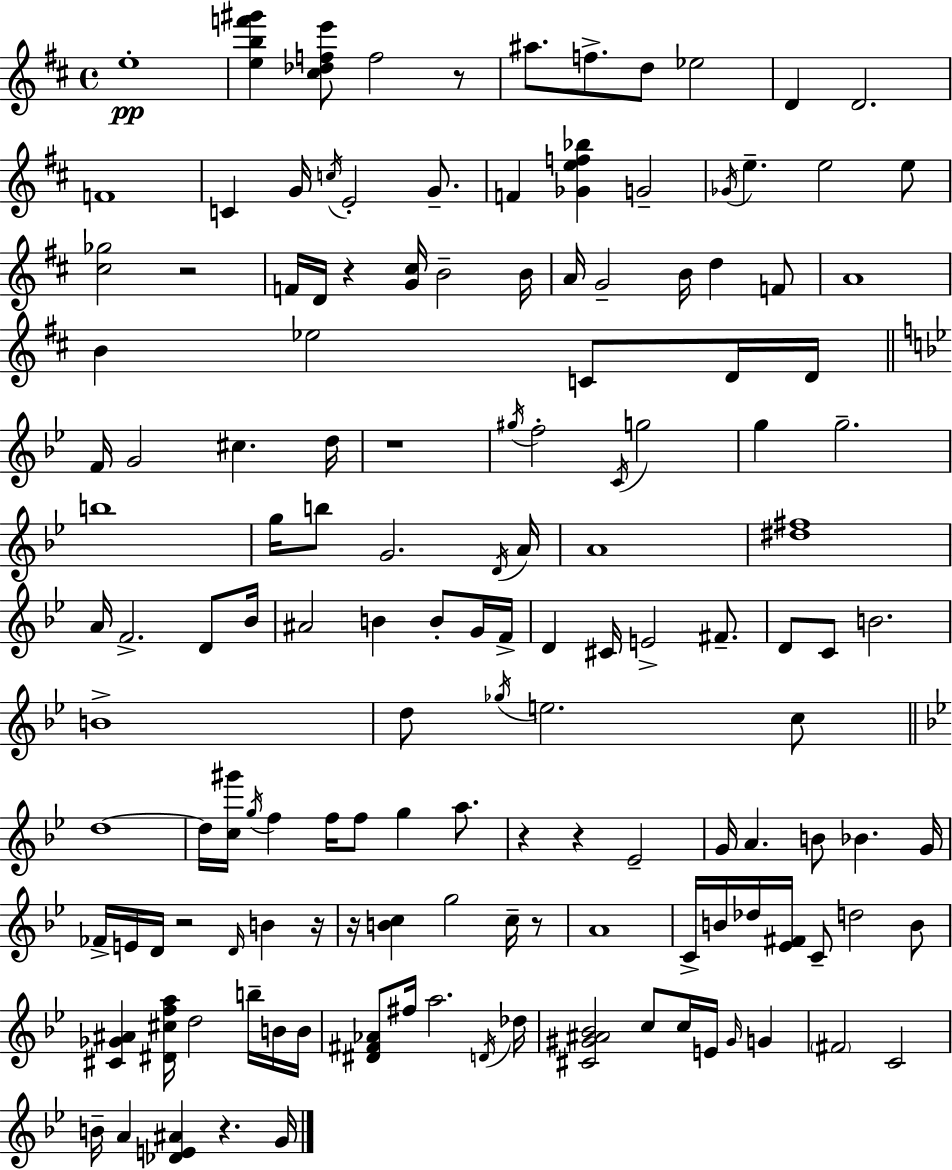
X:1
T:
M:C
L:1/8
K:D
!pp!.e8 | [eb=f'^g']2 [c_d=fe'] =f4 z | ^a3/2 !accent!=f3/2 d _e4 | D2 D6 |
=F8 | =C2 G/2 {/=c/2} .E4 !tenuto!G3/2 | =F2 [_Ge=f_b]2 !tenuto!=G4 | {/_G/2} !tenuto!e3 e4 e |
[c_g]4 z4 | =F/2 D/2 z2 [Gc]/2 !tenuto!B4 B/2 | A/2 !tenuto!G4 B/2 d2 =F | A8 |
B2 _e4 =C D/2 D/2 ||
K:Gm
F/2 G4 ^c3 d/2 | z8 | {/^g/2} .f4 {/C/2} =g4 | g2 !tenuto!g6 |
=b8 | g/2 =b G6 {/D/2} A/2 | A8 | [^d^f]8 |
A/2 !accent!F6 D B/2 | ^A4 =B2 .=B G/2 !accent!F/2 | D2 ^C/2 !accent!=E4 !tenuto!^F3/2 | D C =B6 |
!accent!=B8 | d {/_g/2} =e6 c ||
K:Bb
d8- | d/2 [c^g']/2 {/=g/2} f2 f/2 f =g2 a3/2 | z2 z2 !tenuto!E4 | G/2 A3 =B _B3 G/2 |
!accent!_F/2 =E/2 D/2 z4 {D/2} =B2 z/2 | z/2 [=Bc]2 g4 !tenuto!c/2 z | A8 | !accent!C/2 =B/2 _d/2 [E^F]/2 !tenuto!C =d4 =B |
[^C_G^A]2 [^D^cf=a]/2 =d4 !tenuto!=b/2 =B/2 =B/2 | [^D^F_A] ^f/2 =a6 {/=D/2} _d/2 | [^C^G^AB]4 =c =c/2 =E/2 {^G/2} =G2 | ^F4 C4 |
!tenuto!=B/2 A2 [_D=E^A]2 z3 G/2 |]